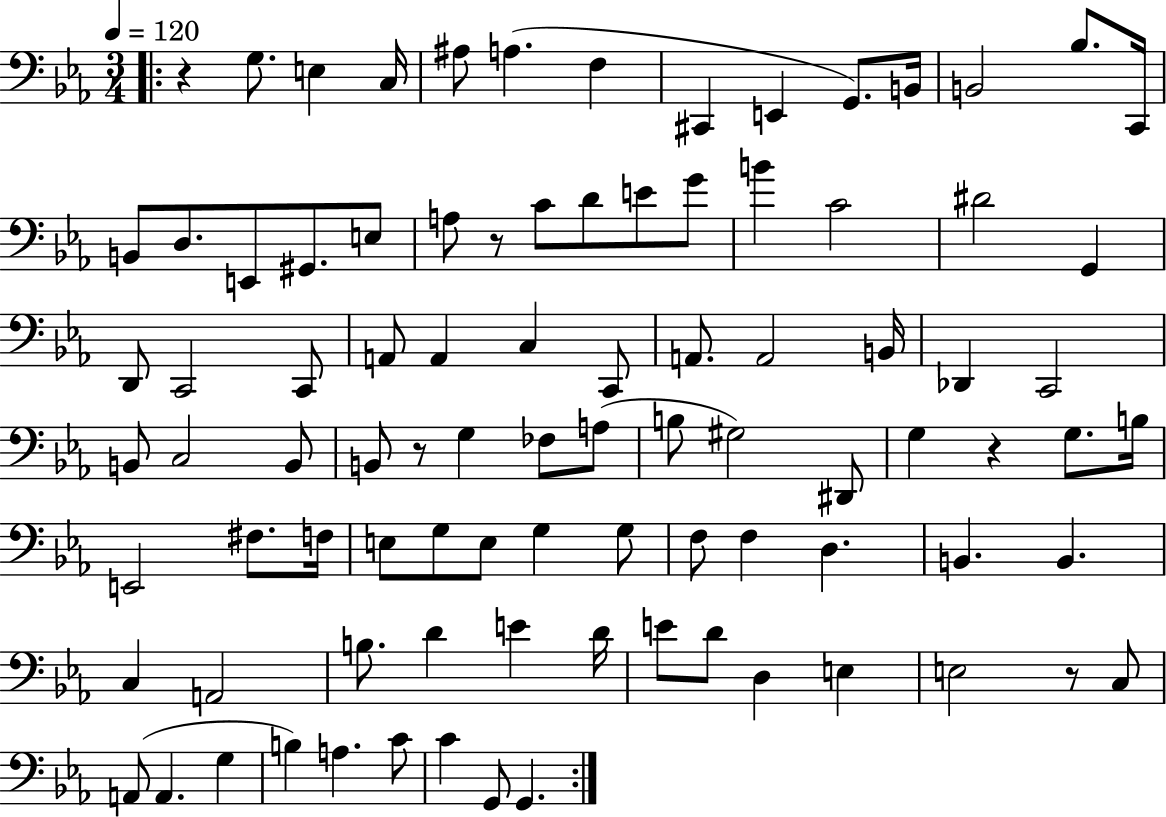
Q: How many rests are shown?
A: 5